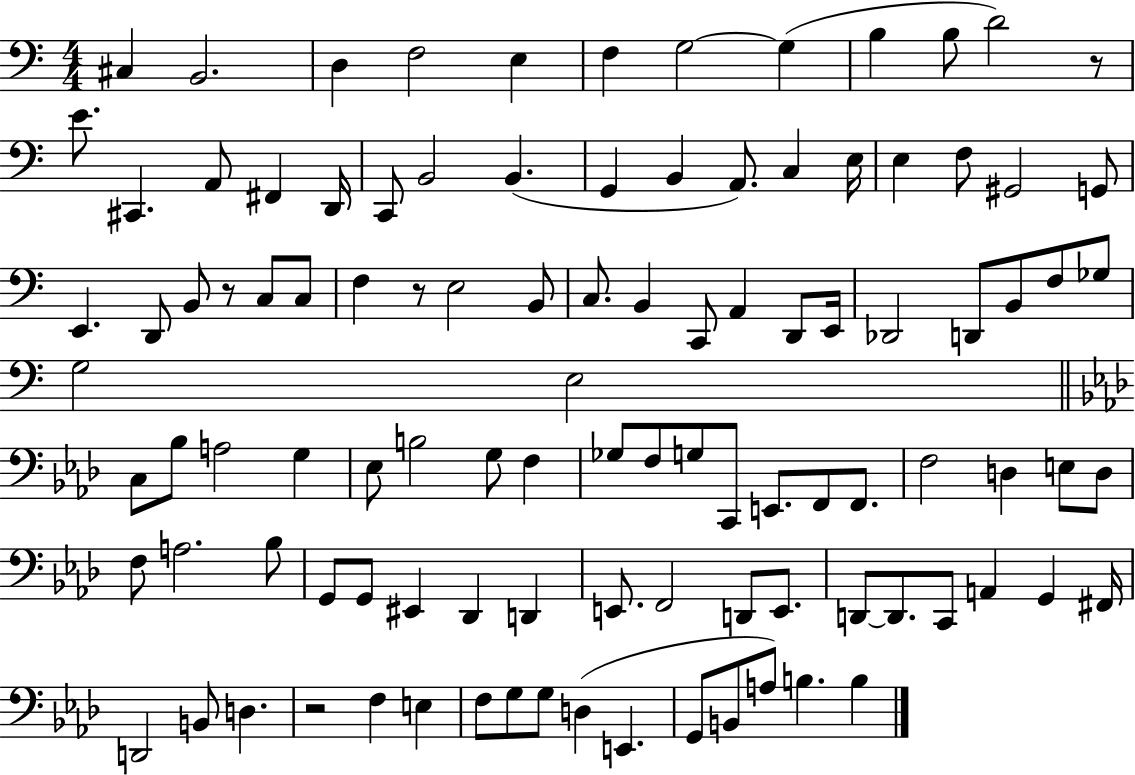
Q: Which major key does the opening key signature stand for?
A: C major